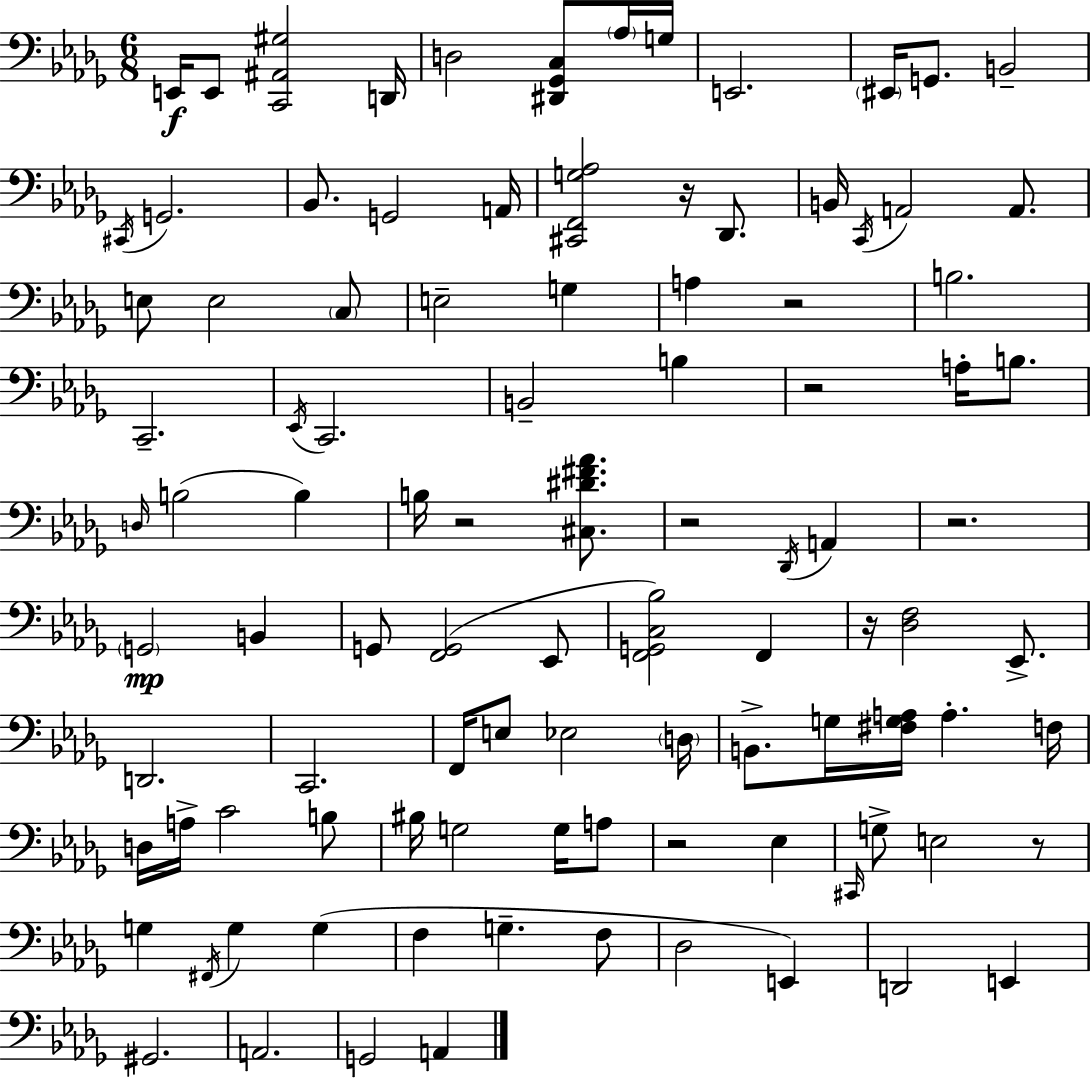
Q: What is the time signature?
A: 6/8